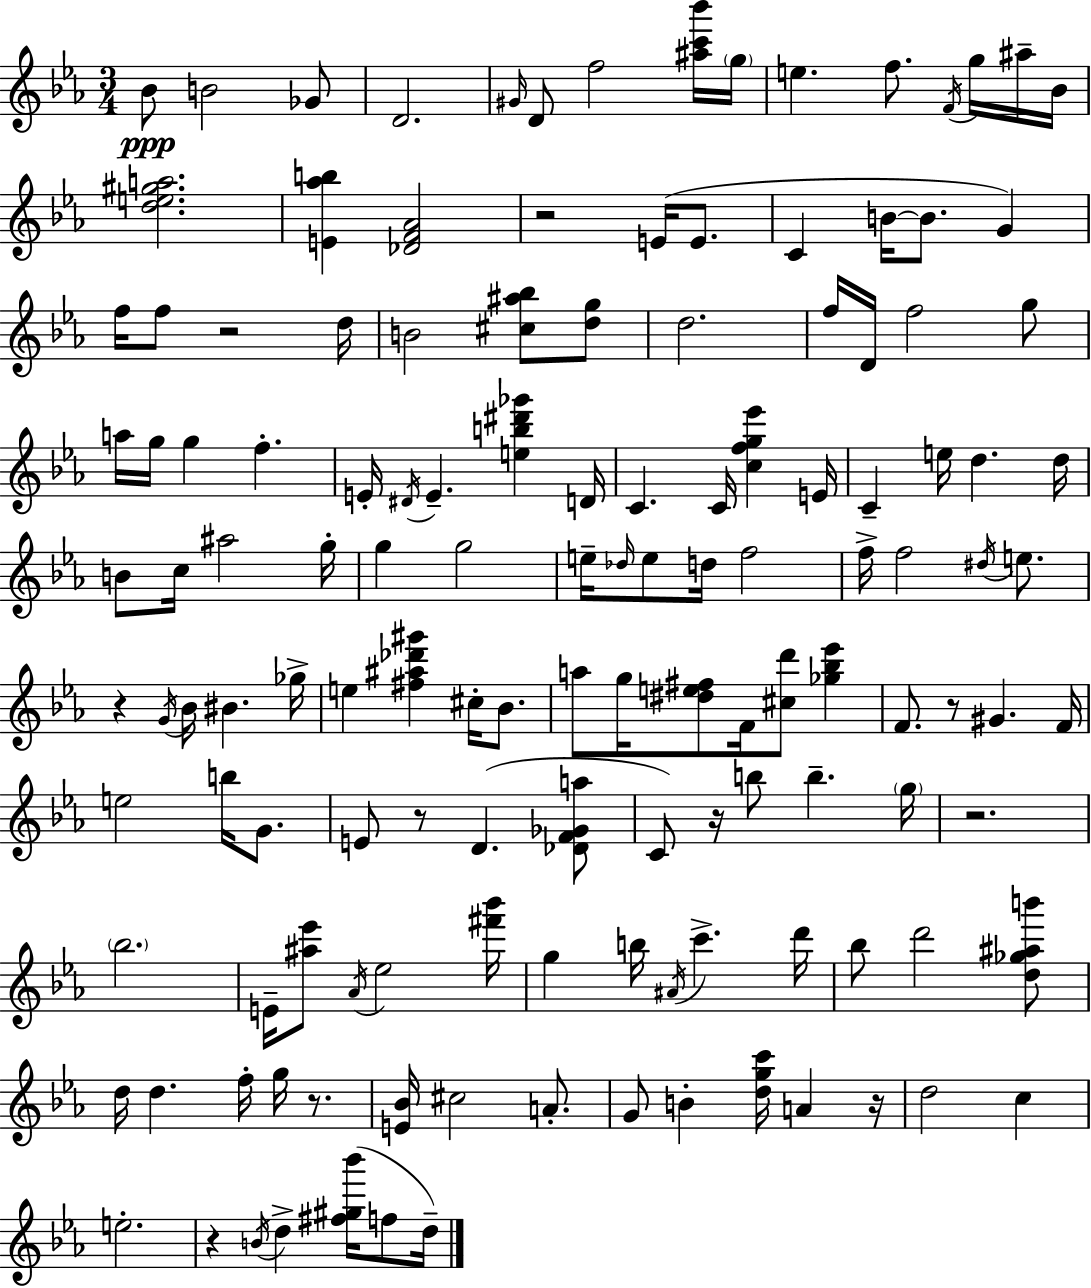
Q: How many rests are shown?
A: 10